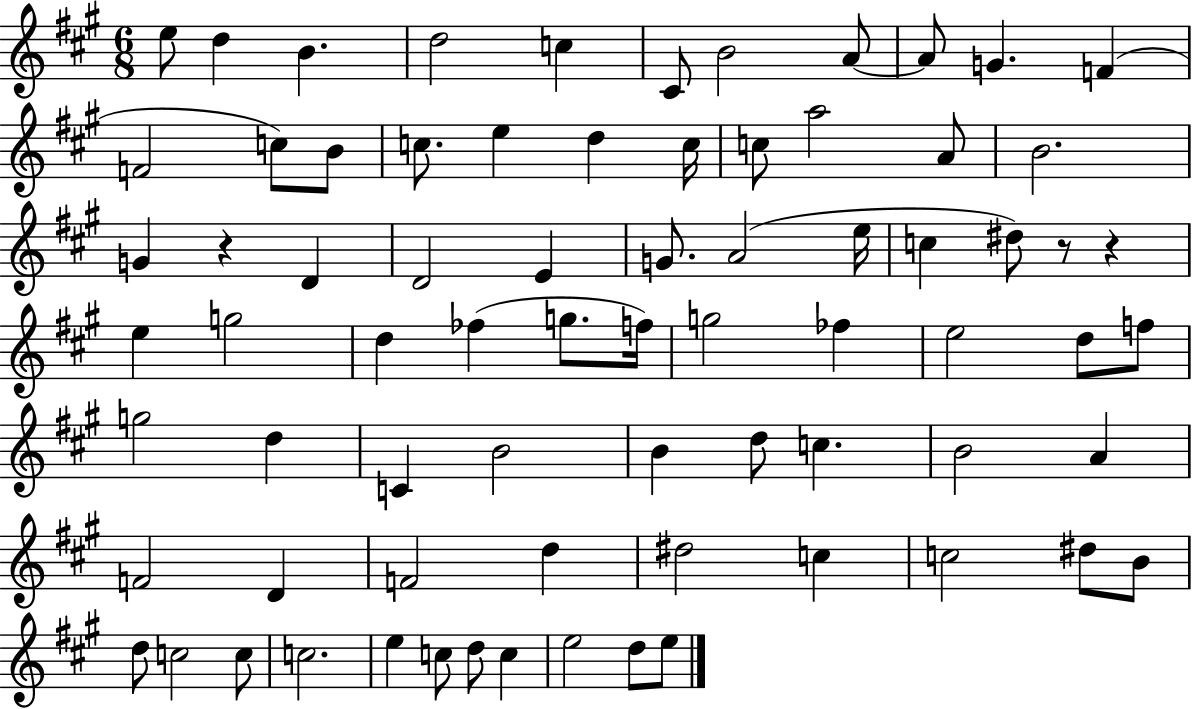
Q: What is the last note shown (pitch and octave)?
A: E5